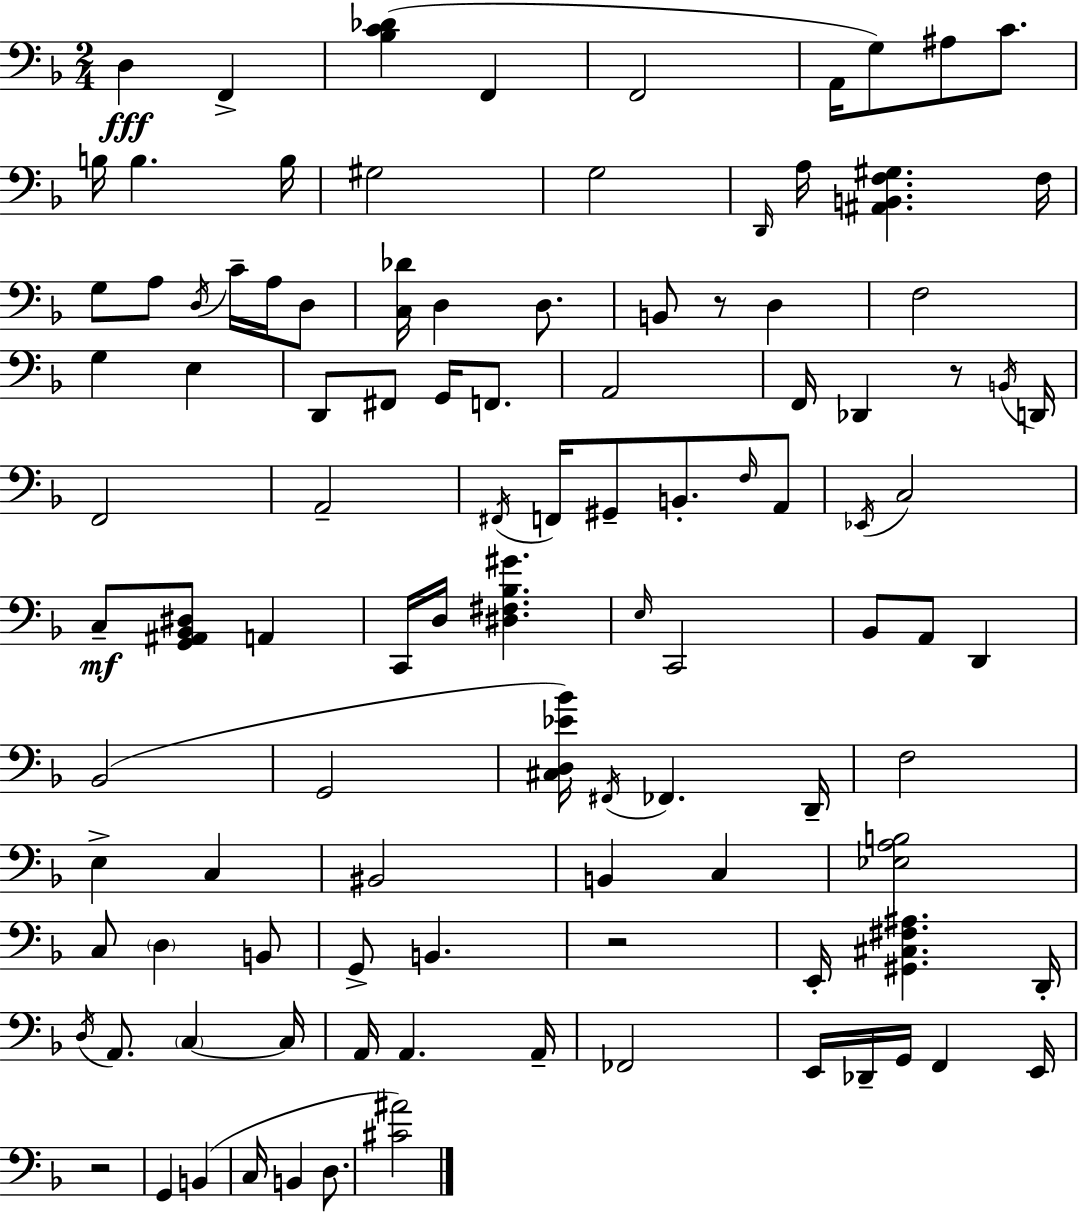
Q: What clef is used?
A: bass